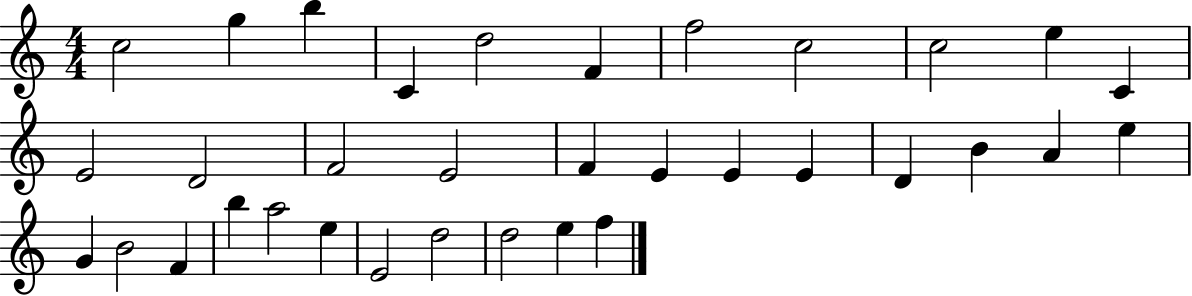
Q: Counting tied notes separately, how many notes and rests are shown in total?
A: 34